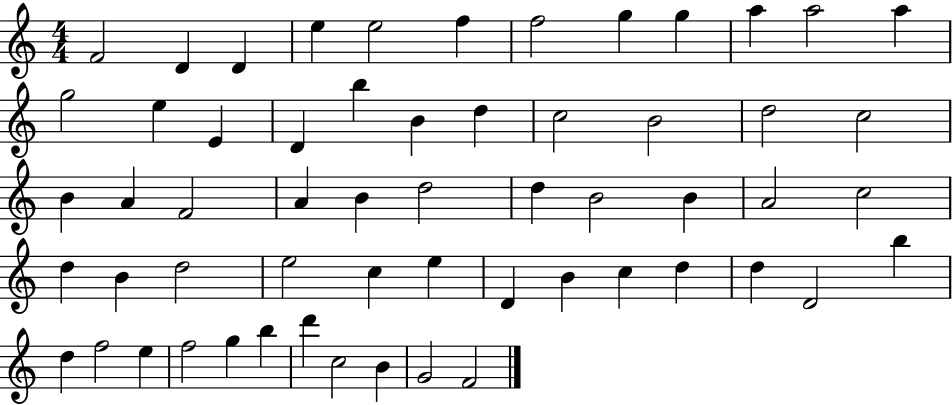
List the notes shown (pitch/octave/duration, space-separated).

F4/h D4/q D4/q E5/q E5/h F5/q F5/h G5/q G5/q A5/q A5/h A5/q G5/h E5/q E4/q D4/q B5/q B4/q D5/q C5/h B4/h D5/h C5/h B4/q A4/q F4/h A4/q B4/q D5/h D5/q B4/h B4/q A4/h C5/h D5/q B4/q D5/h E5/h C5/q E5/q D4/q B4/q C5/q D5/q D5/q D4/h B5/q D5/q F5/h E5/q F5/h G5/q B5/q D6/q C5/h B4/q G4/h F4/h